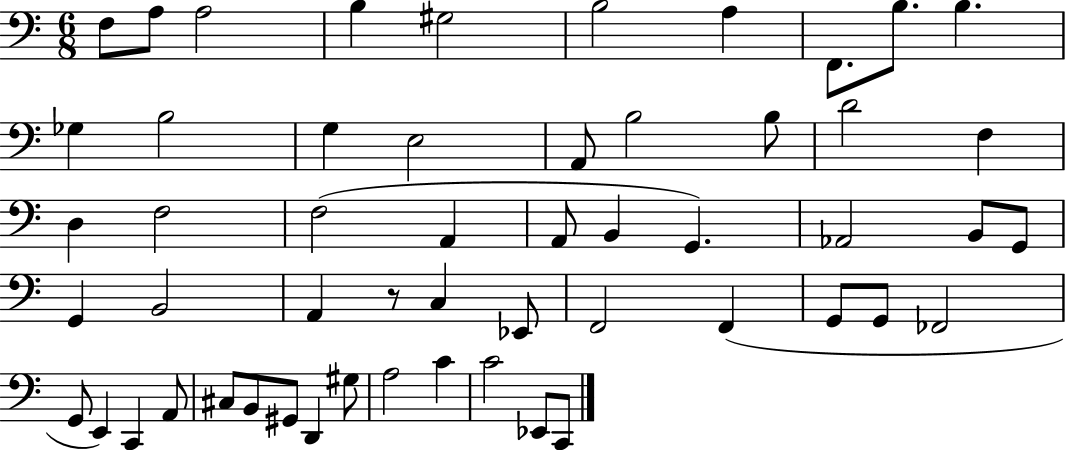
X:1
T:
M:6/8
L:1/8
K:C clef=bass
F, A, A,4 | B,2 ^G,4 | B,4 A,2 | F,,3/2 B,3/2 B,3 |
_G,2 B,4 | G,2 E,4 | A,, B,4 B, | D4 F,2 |
D,2 F,4 | (F,4 A,,2 | A,, B,,2 G,,3) | _A,,4 B,, G,, |
G,,2 B,,4 | A,,2 z C,2 _E,, | F,,4 (F,,2 | G,, G,, _F,,4 |
G,, E,,2) C,,2 A,, | ^C, B,, ^G,, D,,2 ^G, | A,4 C2 | C4 _E,, C,, |]